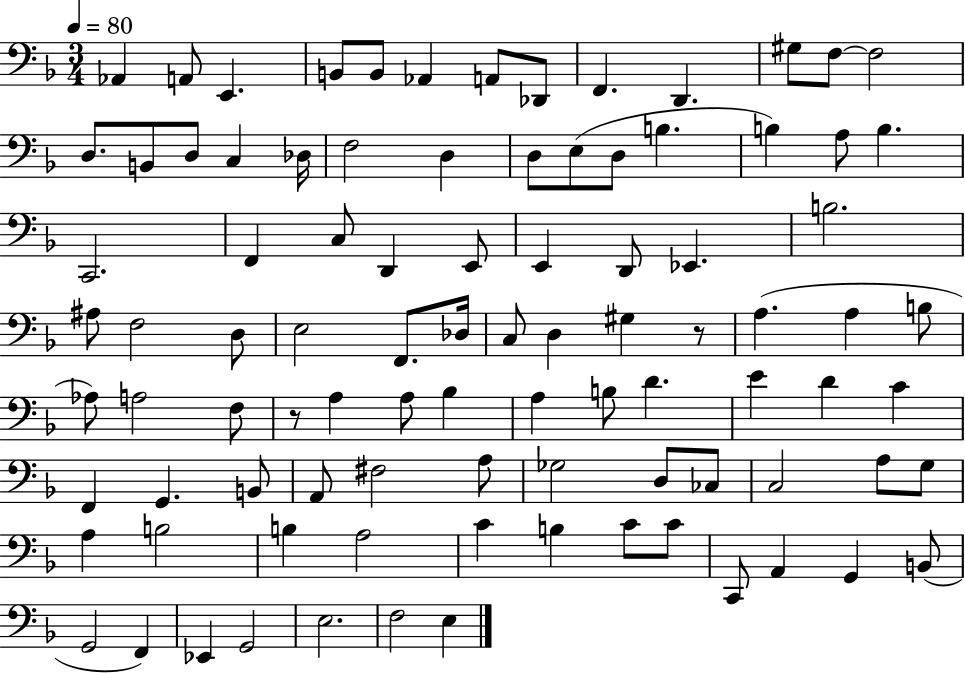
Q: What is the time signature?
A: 3/4